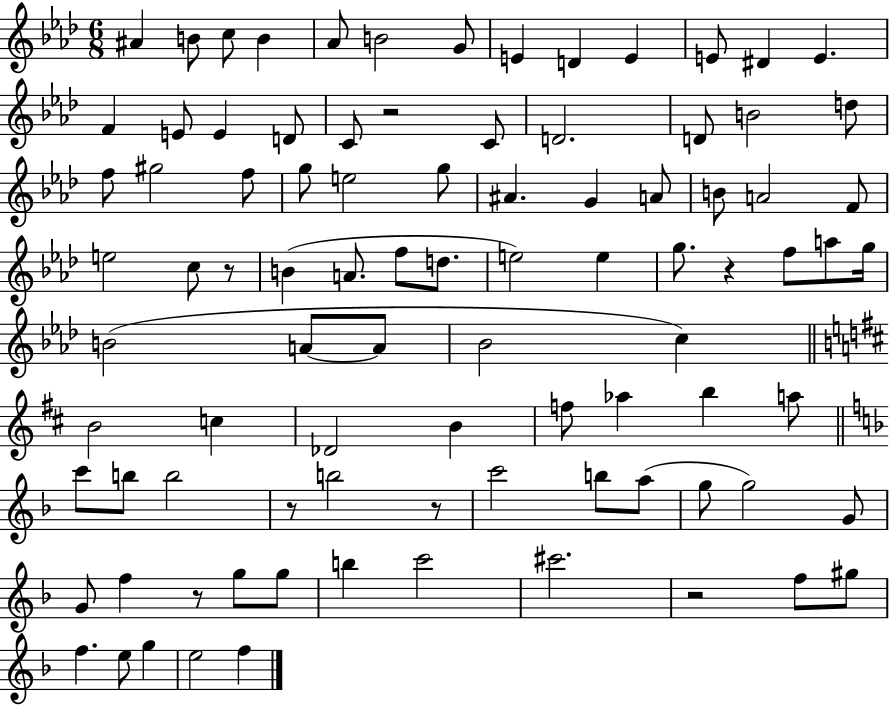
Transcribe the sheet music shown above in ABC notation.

X:1
T:
M:6/8
L:1/8
K:Ab
^A2 =B c =B2 | A =B4 G | =E2 =D2 =E2 | =E ^D2 =E3 |
F2 =E =E2 =D | C z4 C | =D6 | =D =B4 =d |
f ^g4 f | g =e4 g | ^A3 G2 =A | =B =A4 F |
=e4 c z | (=B2 =A3/2 f =d3/2 | =e4) =e2 | g3/2 z2 f =a g/2 |
(=B4 =A- =A | B4 c2) ||
K:Bm
B4 =c2 | _D4 B2 | =f _a2 b2 =a ||
K:Dm
c' =b =b4 | z =b4 z | c'4 =b (a | g g4) G |
G f2 z g g | =b2 c'4 | ^c'6 | z4 f ^g |
f3 e g2 | e4 f2 |]